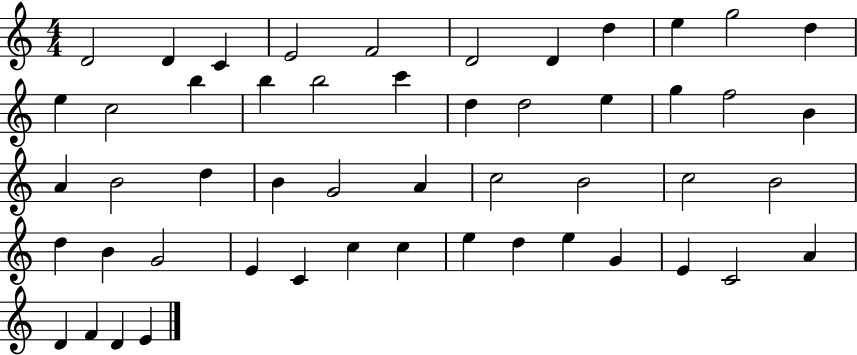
{
  \clef treble
  \numericTimeSignature
  \time 4/4
  \key c \major
  d'2 d'4 c'4 | e'2 f'2 | d'2 d'4 d''4 | e''4 g''2 d''4 | \break e''4 c''2 b''4 | b''4 b''2 c'''4 | d''4 d''2 e''4 | g''4 f''2 b'4 | \break a'4 b'2 d''4 | b'4 g'2 a'4 | c''2 b'2 | c''2 b'2 | \break d''4 b'4 g'2 | e'4 c'4 c''4 c''4 | e''4 d''4 e''4 g'4 | e'4 c'2 a'4 | \break d'4 f'4 d'4 e'4 | \bar "|."
}